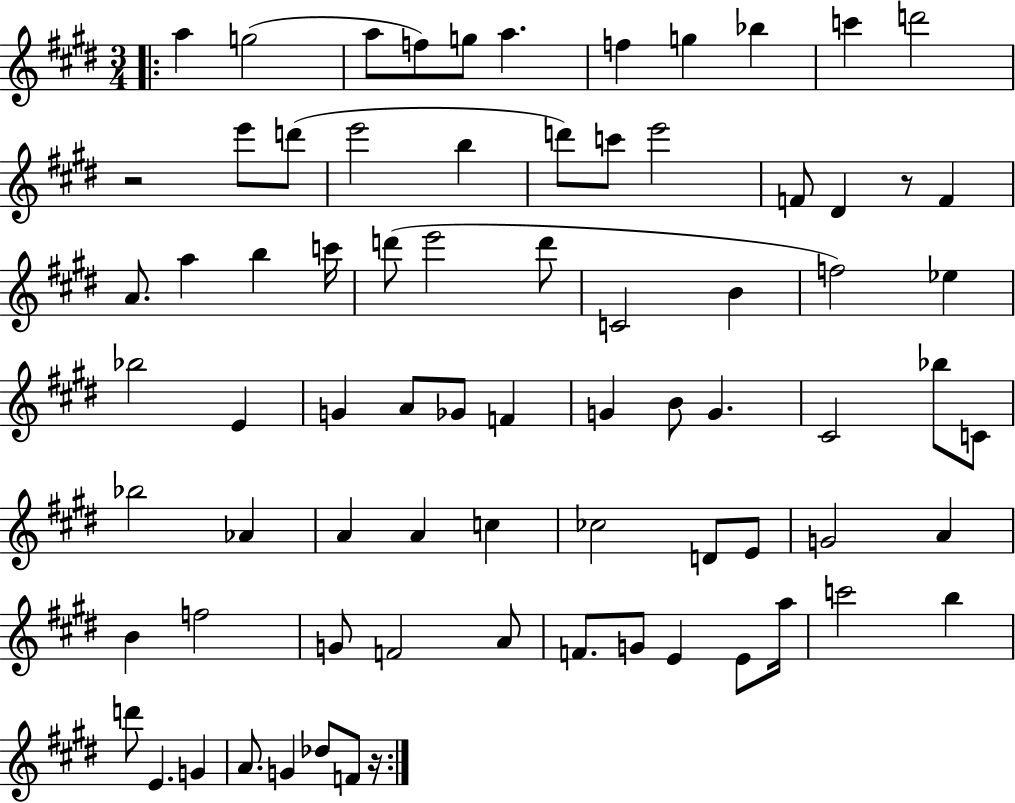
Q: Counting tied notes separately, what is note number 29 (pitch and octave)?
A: C4